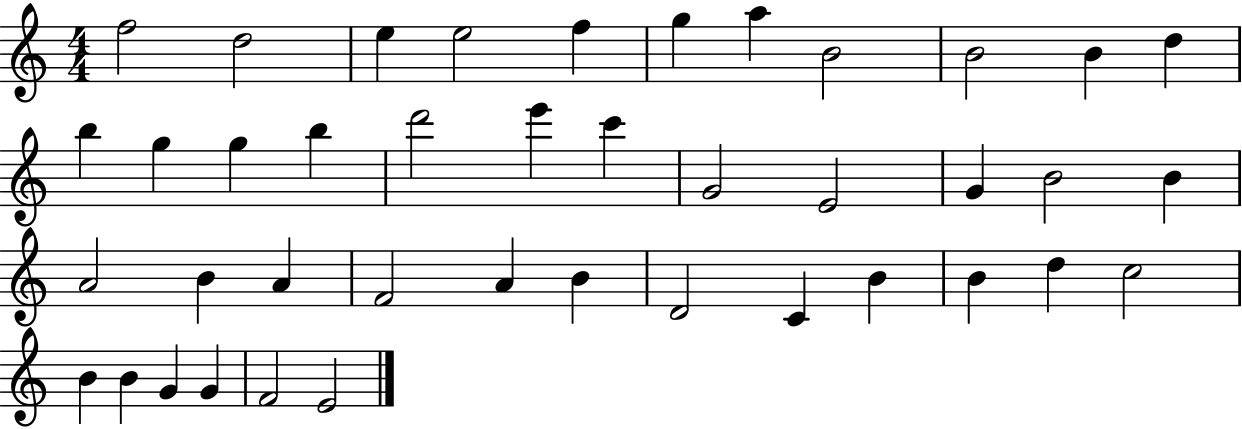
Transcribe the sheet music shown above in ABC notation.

X:1
T:
M:4/4
L:1/8
K:C
f4 d4 | e2 e4 f2 | g2 a2 B4 | B4 B2 d2 |
b2 g2 g2 b2 | d'4 e'2 c'2 | G4 E4 | G2 B4 B2 |
A4 B2 A2 | F4 A2 B2 | D4 C2 B2 | B2 d2 c4 |
B2 B2 G2 G2 | F4 E4 |]